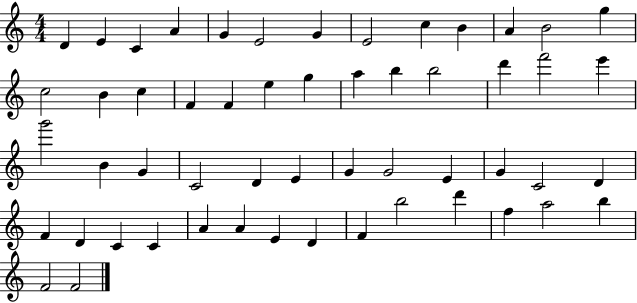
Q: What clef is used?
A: treble